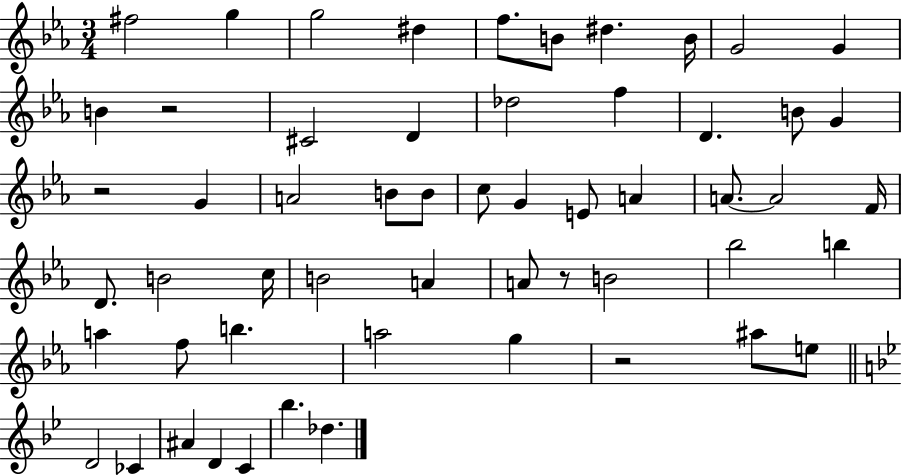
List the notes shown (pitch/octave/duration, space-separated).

F#5/h G5/q G5/h D#5/q F5/e. B4/e D#5/q. B4/s G4/h G4/q B4/q R/h C#4/h D4/q Db5/h F5/q D4/q. B4/e G4/q R/h G4/q A4/h B4/e B4/e C5/e G4/q E4/e A4/q A4/e. A4/h F4/s D4/e. B4/h C5/s B4/h A4/q A4/e R/e B4/h Bb5/h B5/q A5/q F5/e B5/q. A5/h G5/q R/h A#5/e E5/e D4/h Cb4/q A#4/q D4/q C4/q Bb5/q. Db5/q.